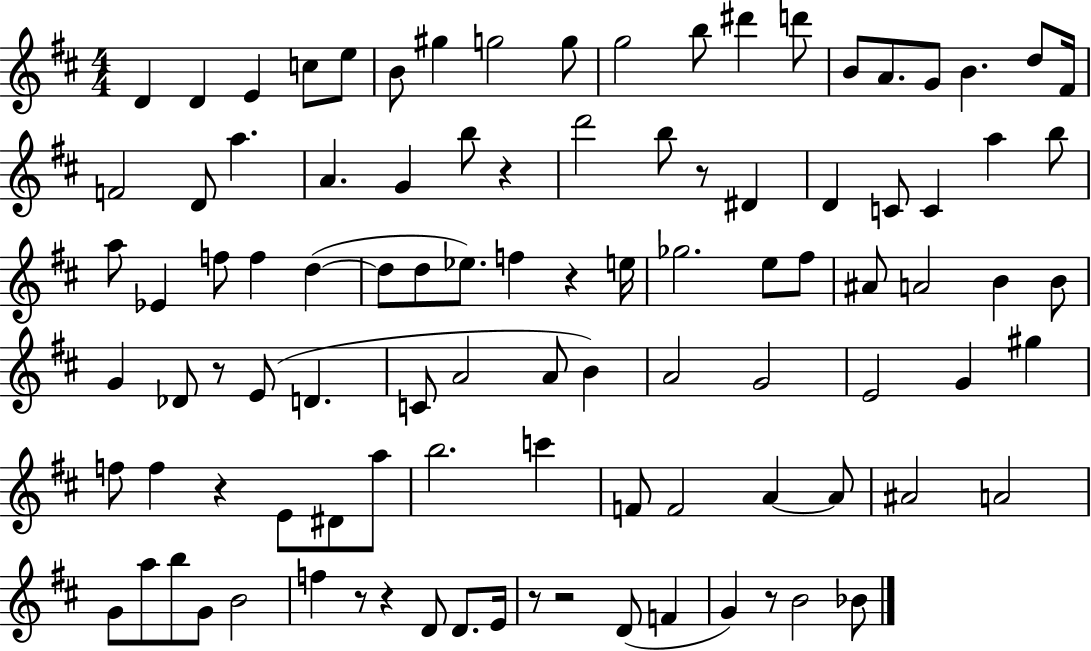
X:1
T:
M:4/4
L:1/8
K:D
D2 D2 E2 =c e | B ^g2 =g4 =g | g4 b ^d'2 =d' | B A3/2 G B3 d F/2 |
=F4 D a3 | A3 G2 b z2 | d'4 b z ^D2 | D2 =C =C2 a2 b |
a _E2 =f =f2 (d2- | d d _e3/2) =f2 z2 =e/2 | _g6 e f | ^A =A4 B2 B |
G2 _D z (E =D3 | =C A4 A B2) | A4 G4 | E4 G2 ^g2 |
=f =f2 z2 E ^D a | b6 =c'2 | =F =F4 A2- A | ^A4 =A4 |
G a b G B4 | =f2 z z2 D D3/2 E/2 | z z4 (D =F2 | G2) z B4 _B |]